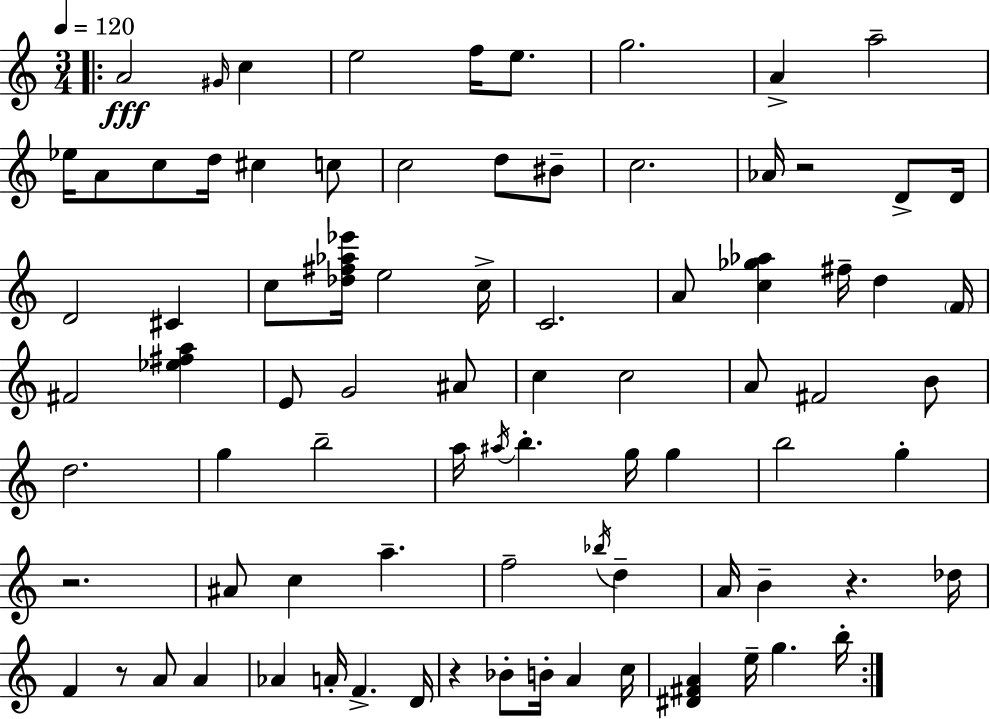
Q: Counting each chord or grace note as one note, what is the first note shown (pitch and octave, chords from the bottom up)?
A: A4